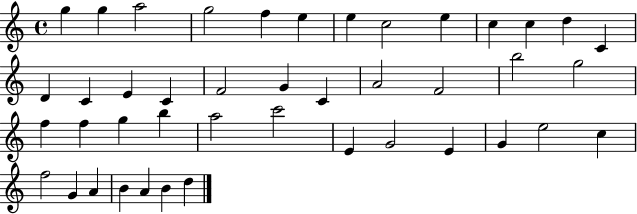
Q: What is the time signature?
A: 4/4